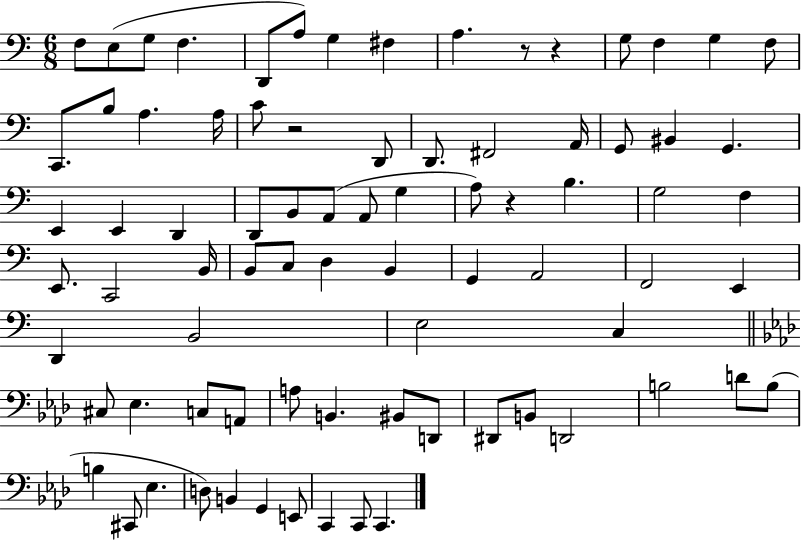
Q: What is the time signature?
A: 6/8